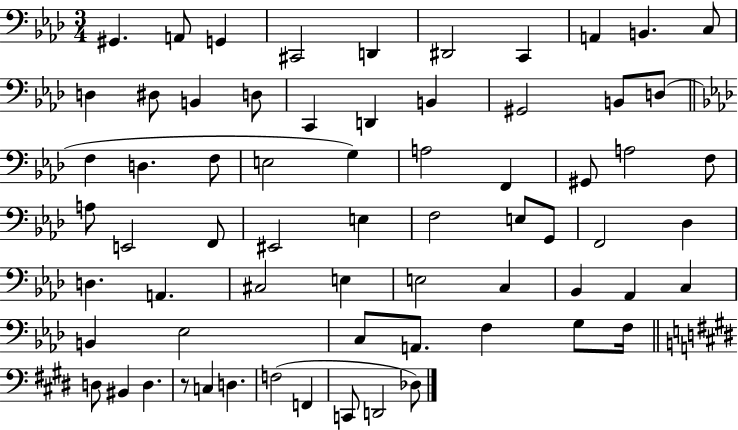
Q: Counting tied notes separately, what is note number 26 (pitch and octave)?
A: A3